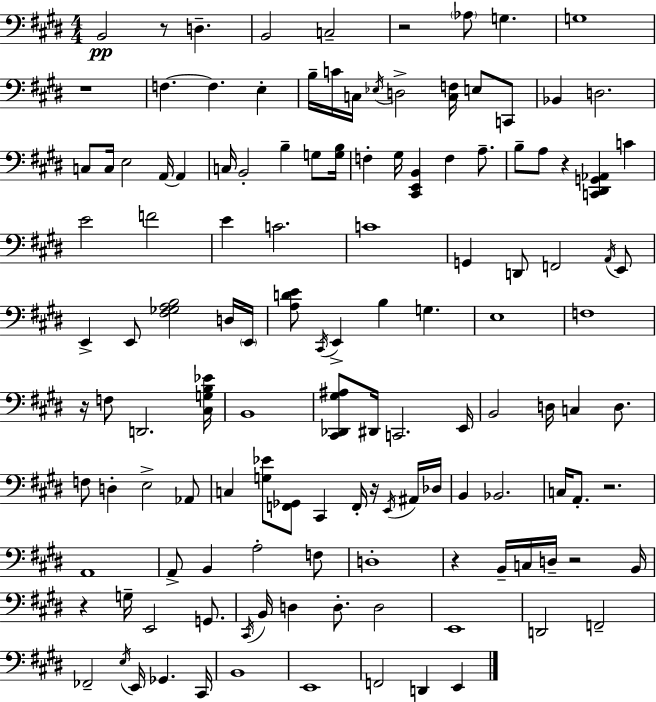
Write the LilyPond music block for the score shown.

{
  \clef bass
  \numericTimeSignature
  \time 4/4
  \key e \major
  b,2\pp r8 d4.-- | b,2 c2-- | r2 \parenthesize aes8 g4. | g1 | \break r1 | f4.~ f4. e4-. | b16-- c'16 c16 \acciaccatura { ees16 } d2-> <c f>16 e8 c,8 | bes,4 d2. | \break c8 c16 e2 a,16~ a,4 | c16 b,2-. b4-- g8 <g b>16 | f4-. gis16 <cis, e, b,>4 f4 a8.-- | b8-- a8 r4 <c, dis, g, aes,>4 c'4 | \break e'2 f'2 | e'4 c'2. | c'1 | g,4 d,8 f,2 \acciaccatura { a,16 } e,8 | \break e,4-> e,8 <fis ges a b>2 d16 \parenthesize e,16 | <a d' e'>8 \acciaccatura { cis,16 } e,4-> b4 g4. | e1 | f1 | \break r16 f8 d,2. <cis g b ees'>16 | b,1 | <cis, des, gis ais>8 dis,16 c,2. e,16 | b,2 d16 c4 d8. | \break f8 d4-. e2-> aes,8 | c4 <g ees'>8 <f, ges,>8 cis,4 f,16-. r16 \acciaccatura { e,16 } ais,16 des16 | b,4 bes,2. | c16 a,8.-. r2. | \break a,1 | a,8-> b,4 a2-. f8 | d1-. | r4 b,16-- c16 d16-- r2 b,16 | \break r4 g16-- e,2 g,8. | \acciaccatura { cis,16 } b,16 d4 d8.-. d2 | e,1 | d,2 f,2-- | \break fes,2-- \acciaccatura { e16 } e,16 ges,4. cis,16 | b,1 | e,1 | f,2 d,4 e,4 | \break \bar "|."
}